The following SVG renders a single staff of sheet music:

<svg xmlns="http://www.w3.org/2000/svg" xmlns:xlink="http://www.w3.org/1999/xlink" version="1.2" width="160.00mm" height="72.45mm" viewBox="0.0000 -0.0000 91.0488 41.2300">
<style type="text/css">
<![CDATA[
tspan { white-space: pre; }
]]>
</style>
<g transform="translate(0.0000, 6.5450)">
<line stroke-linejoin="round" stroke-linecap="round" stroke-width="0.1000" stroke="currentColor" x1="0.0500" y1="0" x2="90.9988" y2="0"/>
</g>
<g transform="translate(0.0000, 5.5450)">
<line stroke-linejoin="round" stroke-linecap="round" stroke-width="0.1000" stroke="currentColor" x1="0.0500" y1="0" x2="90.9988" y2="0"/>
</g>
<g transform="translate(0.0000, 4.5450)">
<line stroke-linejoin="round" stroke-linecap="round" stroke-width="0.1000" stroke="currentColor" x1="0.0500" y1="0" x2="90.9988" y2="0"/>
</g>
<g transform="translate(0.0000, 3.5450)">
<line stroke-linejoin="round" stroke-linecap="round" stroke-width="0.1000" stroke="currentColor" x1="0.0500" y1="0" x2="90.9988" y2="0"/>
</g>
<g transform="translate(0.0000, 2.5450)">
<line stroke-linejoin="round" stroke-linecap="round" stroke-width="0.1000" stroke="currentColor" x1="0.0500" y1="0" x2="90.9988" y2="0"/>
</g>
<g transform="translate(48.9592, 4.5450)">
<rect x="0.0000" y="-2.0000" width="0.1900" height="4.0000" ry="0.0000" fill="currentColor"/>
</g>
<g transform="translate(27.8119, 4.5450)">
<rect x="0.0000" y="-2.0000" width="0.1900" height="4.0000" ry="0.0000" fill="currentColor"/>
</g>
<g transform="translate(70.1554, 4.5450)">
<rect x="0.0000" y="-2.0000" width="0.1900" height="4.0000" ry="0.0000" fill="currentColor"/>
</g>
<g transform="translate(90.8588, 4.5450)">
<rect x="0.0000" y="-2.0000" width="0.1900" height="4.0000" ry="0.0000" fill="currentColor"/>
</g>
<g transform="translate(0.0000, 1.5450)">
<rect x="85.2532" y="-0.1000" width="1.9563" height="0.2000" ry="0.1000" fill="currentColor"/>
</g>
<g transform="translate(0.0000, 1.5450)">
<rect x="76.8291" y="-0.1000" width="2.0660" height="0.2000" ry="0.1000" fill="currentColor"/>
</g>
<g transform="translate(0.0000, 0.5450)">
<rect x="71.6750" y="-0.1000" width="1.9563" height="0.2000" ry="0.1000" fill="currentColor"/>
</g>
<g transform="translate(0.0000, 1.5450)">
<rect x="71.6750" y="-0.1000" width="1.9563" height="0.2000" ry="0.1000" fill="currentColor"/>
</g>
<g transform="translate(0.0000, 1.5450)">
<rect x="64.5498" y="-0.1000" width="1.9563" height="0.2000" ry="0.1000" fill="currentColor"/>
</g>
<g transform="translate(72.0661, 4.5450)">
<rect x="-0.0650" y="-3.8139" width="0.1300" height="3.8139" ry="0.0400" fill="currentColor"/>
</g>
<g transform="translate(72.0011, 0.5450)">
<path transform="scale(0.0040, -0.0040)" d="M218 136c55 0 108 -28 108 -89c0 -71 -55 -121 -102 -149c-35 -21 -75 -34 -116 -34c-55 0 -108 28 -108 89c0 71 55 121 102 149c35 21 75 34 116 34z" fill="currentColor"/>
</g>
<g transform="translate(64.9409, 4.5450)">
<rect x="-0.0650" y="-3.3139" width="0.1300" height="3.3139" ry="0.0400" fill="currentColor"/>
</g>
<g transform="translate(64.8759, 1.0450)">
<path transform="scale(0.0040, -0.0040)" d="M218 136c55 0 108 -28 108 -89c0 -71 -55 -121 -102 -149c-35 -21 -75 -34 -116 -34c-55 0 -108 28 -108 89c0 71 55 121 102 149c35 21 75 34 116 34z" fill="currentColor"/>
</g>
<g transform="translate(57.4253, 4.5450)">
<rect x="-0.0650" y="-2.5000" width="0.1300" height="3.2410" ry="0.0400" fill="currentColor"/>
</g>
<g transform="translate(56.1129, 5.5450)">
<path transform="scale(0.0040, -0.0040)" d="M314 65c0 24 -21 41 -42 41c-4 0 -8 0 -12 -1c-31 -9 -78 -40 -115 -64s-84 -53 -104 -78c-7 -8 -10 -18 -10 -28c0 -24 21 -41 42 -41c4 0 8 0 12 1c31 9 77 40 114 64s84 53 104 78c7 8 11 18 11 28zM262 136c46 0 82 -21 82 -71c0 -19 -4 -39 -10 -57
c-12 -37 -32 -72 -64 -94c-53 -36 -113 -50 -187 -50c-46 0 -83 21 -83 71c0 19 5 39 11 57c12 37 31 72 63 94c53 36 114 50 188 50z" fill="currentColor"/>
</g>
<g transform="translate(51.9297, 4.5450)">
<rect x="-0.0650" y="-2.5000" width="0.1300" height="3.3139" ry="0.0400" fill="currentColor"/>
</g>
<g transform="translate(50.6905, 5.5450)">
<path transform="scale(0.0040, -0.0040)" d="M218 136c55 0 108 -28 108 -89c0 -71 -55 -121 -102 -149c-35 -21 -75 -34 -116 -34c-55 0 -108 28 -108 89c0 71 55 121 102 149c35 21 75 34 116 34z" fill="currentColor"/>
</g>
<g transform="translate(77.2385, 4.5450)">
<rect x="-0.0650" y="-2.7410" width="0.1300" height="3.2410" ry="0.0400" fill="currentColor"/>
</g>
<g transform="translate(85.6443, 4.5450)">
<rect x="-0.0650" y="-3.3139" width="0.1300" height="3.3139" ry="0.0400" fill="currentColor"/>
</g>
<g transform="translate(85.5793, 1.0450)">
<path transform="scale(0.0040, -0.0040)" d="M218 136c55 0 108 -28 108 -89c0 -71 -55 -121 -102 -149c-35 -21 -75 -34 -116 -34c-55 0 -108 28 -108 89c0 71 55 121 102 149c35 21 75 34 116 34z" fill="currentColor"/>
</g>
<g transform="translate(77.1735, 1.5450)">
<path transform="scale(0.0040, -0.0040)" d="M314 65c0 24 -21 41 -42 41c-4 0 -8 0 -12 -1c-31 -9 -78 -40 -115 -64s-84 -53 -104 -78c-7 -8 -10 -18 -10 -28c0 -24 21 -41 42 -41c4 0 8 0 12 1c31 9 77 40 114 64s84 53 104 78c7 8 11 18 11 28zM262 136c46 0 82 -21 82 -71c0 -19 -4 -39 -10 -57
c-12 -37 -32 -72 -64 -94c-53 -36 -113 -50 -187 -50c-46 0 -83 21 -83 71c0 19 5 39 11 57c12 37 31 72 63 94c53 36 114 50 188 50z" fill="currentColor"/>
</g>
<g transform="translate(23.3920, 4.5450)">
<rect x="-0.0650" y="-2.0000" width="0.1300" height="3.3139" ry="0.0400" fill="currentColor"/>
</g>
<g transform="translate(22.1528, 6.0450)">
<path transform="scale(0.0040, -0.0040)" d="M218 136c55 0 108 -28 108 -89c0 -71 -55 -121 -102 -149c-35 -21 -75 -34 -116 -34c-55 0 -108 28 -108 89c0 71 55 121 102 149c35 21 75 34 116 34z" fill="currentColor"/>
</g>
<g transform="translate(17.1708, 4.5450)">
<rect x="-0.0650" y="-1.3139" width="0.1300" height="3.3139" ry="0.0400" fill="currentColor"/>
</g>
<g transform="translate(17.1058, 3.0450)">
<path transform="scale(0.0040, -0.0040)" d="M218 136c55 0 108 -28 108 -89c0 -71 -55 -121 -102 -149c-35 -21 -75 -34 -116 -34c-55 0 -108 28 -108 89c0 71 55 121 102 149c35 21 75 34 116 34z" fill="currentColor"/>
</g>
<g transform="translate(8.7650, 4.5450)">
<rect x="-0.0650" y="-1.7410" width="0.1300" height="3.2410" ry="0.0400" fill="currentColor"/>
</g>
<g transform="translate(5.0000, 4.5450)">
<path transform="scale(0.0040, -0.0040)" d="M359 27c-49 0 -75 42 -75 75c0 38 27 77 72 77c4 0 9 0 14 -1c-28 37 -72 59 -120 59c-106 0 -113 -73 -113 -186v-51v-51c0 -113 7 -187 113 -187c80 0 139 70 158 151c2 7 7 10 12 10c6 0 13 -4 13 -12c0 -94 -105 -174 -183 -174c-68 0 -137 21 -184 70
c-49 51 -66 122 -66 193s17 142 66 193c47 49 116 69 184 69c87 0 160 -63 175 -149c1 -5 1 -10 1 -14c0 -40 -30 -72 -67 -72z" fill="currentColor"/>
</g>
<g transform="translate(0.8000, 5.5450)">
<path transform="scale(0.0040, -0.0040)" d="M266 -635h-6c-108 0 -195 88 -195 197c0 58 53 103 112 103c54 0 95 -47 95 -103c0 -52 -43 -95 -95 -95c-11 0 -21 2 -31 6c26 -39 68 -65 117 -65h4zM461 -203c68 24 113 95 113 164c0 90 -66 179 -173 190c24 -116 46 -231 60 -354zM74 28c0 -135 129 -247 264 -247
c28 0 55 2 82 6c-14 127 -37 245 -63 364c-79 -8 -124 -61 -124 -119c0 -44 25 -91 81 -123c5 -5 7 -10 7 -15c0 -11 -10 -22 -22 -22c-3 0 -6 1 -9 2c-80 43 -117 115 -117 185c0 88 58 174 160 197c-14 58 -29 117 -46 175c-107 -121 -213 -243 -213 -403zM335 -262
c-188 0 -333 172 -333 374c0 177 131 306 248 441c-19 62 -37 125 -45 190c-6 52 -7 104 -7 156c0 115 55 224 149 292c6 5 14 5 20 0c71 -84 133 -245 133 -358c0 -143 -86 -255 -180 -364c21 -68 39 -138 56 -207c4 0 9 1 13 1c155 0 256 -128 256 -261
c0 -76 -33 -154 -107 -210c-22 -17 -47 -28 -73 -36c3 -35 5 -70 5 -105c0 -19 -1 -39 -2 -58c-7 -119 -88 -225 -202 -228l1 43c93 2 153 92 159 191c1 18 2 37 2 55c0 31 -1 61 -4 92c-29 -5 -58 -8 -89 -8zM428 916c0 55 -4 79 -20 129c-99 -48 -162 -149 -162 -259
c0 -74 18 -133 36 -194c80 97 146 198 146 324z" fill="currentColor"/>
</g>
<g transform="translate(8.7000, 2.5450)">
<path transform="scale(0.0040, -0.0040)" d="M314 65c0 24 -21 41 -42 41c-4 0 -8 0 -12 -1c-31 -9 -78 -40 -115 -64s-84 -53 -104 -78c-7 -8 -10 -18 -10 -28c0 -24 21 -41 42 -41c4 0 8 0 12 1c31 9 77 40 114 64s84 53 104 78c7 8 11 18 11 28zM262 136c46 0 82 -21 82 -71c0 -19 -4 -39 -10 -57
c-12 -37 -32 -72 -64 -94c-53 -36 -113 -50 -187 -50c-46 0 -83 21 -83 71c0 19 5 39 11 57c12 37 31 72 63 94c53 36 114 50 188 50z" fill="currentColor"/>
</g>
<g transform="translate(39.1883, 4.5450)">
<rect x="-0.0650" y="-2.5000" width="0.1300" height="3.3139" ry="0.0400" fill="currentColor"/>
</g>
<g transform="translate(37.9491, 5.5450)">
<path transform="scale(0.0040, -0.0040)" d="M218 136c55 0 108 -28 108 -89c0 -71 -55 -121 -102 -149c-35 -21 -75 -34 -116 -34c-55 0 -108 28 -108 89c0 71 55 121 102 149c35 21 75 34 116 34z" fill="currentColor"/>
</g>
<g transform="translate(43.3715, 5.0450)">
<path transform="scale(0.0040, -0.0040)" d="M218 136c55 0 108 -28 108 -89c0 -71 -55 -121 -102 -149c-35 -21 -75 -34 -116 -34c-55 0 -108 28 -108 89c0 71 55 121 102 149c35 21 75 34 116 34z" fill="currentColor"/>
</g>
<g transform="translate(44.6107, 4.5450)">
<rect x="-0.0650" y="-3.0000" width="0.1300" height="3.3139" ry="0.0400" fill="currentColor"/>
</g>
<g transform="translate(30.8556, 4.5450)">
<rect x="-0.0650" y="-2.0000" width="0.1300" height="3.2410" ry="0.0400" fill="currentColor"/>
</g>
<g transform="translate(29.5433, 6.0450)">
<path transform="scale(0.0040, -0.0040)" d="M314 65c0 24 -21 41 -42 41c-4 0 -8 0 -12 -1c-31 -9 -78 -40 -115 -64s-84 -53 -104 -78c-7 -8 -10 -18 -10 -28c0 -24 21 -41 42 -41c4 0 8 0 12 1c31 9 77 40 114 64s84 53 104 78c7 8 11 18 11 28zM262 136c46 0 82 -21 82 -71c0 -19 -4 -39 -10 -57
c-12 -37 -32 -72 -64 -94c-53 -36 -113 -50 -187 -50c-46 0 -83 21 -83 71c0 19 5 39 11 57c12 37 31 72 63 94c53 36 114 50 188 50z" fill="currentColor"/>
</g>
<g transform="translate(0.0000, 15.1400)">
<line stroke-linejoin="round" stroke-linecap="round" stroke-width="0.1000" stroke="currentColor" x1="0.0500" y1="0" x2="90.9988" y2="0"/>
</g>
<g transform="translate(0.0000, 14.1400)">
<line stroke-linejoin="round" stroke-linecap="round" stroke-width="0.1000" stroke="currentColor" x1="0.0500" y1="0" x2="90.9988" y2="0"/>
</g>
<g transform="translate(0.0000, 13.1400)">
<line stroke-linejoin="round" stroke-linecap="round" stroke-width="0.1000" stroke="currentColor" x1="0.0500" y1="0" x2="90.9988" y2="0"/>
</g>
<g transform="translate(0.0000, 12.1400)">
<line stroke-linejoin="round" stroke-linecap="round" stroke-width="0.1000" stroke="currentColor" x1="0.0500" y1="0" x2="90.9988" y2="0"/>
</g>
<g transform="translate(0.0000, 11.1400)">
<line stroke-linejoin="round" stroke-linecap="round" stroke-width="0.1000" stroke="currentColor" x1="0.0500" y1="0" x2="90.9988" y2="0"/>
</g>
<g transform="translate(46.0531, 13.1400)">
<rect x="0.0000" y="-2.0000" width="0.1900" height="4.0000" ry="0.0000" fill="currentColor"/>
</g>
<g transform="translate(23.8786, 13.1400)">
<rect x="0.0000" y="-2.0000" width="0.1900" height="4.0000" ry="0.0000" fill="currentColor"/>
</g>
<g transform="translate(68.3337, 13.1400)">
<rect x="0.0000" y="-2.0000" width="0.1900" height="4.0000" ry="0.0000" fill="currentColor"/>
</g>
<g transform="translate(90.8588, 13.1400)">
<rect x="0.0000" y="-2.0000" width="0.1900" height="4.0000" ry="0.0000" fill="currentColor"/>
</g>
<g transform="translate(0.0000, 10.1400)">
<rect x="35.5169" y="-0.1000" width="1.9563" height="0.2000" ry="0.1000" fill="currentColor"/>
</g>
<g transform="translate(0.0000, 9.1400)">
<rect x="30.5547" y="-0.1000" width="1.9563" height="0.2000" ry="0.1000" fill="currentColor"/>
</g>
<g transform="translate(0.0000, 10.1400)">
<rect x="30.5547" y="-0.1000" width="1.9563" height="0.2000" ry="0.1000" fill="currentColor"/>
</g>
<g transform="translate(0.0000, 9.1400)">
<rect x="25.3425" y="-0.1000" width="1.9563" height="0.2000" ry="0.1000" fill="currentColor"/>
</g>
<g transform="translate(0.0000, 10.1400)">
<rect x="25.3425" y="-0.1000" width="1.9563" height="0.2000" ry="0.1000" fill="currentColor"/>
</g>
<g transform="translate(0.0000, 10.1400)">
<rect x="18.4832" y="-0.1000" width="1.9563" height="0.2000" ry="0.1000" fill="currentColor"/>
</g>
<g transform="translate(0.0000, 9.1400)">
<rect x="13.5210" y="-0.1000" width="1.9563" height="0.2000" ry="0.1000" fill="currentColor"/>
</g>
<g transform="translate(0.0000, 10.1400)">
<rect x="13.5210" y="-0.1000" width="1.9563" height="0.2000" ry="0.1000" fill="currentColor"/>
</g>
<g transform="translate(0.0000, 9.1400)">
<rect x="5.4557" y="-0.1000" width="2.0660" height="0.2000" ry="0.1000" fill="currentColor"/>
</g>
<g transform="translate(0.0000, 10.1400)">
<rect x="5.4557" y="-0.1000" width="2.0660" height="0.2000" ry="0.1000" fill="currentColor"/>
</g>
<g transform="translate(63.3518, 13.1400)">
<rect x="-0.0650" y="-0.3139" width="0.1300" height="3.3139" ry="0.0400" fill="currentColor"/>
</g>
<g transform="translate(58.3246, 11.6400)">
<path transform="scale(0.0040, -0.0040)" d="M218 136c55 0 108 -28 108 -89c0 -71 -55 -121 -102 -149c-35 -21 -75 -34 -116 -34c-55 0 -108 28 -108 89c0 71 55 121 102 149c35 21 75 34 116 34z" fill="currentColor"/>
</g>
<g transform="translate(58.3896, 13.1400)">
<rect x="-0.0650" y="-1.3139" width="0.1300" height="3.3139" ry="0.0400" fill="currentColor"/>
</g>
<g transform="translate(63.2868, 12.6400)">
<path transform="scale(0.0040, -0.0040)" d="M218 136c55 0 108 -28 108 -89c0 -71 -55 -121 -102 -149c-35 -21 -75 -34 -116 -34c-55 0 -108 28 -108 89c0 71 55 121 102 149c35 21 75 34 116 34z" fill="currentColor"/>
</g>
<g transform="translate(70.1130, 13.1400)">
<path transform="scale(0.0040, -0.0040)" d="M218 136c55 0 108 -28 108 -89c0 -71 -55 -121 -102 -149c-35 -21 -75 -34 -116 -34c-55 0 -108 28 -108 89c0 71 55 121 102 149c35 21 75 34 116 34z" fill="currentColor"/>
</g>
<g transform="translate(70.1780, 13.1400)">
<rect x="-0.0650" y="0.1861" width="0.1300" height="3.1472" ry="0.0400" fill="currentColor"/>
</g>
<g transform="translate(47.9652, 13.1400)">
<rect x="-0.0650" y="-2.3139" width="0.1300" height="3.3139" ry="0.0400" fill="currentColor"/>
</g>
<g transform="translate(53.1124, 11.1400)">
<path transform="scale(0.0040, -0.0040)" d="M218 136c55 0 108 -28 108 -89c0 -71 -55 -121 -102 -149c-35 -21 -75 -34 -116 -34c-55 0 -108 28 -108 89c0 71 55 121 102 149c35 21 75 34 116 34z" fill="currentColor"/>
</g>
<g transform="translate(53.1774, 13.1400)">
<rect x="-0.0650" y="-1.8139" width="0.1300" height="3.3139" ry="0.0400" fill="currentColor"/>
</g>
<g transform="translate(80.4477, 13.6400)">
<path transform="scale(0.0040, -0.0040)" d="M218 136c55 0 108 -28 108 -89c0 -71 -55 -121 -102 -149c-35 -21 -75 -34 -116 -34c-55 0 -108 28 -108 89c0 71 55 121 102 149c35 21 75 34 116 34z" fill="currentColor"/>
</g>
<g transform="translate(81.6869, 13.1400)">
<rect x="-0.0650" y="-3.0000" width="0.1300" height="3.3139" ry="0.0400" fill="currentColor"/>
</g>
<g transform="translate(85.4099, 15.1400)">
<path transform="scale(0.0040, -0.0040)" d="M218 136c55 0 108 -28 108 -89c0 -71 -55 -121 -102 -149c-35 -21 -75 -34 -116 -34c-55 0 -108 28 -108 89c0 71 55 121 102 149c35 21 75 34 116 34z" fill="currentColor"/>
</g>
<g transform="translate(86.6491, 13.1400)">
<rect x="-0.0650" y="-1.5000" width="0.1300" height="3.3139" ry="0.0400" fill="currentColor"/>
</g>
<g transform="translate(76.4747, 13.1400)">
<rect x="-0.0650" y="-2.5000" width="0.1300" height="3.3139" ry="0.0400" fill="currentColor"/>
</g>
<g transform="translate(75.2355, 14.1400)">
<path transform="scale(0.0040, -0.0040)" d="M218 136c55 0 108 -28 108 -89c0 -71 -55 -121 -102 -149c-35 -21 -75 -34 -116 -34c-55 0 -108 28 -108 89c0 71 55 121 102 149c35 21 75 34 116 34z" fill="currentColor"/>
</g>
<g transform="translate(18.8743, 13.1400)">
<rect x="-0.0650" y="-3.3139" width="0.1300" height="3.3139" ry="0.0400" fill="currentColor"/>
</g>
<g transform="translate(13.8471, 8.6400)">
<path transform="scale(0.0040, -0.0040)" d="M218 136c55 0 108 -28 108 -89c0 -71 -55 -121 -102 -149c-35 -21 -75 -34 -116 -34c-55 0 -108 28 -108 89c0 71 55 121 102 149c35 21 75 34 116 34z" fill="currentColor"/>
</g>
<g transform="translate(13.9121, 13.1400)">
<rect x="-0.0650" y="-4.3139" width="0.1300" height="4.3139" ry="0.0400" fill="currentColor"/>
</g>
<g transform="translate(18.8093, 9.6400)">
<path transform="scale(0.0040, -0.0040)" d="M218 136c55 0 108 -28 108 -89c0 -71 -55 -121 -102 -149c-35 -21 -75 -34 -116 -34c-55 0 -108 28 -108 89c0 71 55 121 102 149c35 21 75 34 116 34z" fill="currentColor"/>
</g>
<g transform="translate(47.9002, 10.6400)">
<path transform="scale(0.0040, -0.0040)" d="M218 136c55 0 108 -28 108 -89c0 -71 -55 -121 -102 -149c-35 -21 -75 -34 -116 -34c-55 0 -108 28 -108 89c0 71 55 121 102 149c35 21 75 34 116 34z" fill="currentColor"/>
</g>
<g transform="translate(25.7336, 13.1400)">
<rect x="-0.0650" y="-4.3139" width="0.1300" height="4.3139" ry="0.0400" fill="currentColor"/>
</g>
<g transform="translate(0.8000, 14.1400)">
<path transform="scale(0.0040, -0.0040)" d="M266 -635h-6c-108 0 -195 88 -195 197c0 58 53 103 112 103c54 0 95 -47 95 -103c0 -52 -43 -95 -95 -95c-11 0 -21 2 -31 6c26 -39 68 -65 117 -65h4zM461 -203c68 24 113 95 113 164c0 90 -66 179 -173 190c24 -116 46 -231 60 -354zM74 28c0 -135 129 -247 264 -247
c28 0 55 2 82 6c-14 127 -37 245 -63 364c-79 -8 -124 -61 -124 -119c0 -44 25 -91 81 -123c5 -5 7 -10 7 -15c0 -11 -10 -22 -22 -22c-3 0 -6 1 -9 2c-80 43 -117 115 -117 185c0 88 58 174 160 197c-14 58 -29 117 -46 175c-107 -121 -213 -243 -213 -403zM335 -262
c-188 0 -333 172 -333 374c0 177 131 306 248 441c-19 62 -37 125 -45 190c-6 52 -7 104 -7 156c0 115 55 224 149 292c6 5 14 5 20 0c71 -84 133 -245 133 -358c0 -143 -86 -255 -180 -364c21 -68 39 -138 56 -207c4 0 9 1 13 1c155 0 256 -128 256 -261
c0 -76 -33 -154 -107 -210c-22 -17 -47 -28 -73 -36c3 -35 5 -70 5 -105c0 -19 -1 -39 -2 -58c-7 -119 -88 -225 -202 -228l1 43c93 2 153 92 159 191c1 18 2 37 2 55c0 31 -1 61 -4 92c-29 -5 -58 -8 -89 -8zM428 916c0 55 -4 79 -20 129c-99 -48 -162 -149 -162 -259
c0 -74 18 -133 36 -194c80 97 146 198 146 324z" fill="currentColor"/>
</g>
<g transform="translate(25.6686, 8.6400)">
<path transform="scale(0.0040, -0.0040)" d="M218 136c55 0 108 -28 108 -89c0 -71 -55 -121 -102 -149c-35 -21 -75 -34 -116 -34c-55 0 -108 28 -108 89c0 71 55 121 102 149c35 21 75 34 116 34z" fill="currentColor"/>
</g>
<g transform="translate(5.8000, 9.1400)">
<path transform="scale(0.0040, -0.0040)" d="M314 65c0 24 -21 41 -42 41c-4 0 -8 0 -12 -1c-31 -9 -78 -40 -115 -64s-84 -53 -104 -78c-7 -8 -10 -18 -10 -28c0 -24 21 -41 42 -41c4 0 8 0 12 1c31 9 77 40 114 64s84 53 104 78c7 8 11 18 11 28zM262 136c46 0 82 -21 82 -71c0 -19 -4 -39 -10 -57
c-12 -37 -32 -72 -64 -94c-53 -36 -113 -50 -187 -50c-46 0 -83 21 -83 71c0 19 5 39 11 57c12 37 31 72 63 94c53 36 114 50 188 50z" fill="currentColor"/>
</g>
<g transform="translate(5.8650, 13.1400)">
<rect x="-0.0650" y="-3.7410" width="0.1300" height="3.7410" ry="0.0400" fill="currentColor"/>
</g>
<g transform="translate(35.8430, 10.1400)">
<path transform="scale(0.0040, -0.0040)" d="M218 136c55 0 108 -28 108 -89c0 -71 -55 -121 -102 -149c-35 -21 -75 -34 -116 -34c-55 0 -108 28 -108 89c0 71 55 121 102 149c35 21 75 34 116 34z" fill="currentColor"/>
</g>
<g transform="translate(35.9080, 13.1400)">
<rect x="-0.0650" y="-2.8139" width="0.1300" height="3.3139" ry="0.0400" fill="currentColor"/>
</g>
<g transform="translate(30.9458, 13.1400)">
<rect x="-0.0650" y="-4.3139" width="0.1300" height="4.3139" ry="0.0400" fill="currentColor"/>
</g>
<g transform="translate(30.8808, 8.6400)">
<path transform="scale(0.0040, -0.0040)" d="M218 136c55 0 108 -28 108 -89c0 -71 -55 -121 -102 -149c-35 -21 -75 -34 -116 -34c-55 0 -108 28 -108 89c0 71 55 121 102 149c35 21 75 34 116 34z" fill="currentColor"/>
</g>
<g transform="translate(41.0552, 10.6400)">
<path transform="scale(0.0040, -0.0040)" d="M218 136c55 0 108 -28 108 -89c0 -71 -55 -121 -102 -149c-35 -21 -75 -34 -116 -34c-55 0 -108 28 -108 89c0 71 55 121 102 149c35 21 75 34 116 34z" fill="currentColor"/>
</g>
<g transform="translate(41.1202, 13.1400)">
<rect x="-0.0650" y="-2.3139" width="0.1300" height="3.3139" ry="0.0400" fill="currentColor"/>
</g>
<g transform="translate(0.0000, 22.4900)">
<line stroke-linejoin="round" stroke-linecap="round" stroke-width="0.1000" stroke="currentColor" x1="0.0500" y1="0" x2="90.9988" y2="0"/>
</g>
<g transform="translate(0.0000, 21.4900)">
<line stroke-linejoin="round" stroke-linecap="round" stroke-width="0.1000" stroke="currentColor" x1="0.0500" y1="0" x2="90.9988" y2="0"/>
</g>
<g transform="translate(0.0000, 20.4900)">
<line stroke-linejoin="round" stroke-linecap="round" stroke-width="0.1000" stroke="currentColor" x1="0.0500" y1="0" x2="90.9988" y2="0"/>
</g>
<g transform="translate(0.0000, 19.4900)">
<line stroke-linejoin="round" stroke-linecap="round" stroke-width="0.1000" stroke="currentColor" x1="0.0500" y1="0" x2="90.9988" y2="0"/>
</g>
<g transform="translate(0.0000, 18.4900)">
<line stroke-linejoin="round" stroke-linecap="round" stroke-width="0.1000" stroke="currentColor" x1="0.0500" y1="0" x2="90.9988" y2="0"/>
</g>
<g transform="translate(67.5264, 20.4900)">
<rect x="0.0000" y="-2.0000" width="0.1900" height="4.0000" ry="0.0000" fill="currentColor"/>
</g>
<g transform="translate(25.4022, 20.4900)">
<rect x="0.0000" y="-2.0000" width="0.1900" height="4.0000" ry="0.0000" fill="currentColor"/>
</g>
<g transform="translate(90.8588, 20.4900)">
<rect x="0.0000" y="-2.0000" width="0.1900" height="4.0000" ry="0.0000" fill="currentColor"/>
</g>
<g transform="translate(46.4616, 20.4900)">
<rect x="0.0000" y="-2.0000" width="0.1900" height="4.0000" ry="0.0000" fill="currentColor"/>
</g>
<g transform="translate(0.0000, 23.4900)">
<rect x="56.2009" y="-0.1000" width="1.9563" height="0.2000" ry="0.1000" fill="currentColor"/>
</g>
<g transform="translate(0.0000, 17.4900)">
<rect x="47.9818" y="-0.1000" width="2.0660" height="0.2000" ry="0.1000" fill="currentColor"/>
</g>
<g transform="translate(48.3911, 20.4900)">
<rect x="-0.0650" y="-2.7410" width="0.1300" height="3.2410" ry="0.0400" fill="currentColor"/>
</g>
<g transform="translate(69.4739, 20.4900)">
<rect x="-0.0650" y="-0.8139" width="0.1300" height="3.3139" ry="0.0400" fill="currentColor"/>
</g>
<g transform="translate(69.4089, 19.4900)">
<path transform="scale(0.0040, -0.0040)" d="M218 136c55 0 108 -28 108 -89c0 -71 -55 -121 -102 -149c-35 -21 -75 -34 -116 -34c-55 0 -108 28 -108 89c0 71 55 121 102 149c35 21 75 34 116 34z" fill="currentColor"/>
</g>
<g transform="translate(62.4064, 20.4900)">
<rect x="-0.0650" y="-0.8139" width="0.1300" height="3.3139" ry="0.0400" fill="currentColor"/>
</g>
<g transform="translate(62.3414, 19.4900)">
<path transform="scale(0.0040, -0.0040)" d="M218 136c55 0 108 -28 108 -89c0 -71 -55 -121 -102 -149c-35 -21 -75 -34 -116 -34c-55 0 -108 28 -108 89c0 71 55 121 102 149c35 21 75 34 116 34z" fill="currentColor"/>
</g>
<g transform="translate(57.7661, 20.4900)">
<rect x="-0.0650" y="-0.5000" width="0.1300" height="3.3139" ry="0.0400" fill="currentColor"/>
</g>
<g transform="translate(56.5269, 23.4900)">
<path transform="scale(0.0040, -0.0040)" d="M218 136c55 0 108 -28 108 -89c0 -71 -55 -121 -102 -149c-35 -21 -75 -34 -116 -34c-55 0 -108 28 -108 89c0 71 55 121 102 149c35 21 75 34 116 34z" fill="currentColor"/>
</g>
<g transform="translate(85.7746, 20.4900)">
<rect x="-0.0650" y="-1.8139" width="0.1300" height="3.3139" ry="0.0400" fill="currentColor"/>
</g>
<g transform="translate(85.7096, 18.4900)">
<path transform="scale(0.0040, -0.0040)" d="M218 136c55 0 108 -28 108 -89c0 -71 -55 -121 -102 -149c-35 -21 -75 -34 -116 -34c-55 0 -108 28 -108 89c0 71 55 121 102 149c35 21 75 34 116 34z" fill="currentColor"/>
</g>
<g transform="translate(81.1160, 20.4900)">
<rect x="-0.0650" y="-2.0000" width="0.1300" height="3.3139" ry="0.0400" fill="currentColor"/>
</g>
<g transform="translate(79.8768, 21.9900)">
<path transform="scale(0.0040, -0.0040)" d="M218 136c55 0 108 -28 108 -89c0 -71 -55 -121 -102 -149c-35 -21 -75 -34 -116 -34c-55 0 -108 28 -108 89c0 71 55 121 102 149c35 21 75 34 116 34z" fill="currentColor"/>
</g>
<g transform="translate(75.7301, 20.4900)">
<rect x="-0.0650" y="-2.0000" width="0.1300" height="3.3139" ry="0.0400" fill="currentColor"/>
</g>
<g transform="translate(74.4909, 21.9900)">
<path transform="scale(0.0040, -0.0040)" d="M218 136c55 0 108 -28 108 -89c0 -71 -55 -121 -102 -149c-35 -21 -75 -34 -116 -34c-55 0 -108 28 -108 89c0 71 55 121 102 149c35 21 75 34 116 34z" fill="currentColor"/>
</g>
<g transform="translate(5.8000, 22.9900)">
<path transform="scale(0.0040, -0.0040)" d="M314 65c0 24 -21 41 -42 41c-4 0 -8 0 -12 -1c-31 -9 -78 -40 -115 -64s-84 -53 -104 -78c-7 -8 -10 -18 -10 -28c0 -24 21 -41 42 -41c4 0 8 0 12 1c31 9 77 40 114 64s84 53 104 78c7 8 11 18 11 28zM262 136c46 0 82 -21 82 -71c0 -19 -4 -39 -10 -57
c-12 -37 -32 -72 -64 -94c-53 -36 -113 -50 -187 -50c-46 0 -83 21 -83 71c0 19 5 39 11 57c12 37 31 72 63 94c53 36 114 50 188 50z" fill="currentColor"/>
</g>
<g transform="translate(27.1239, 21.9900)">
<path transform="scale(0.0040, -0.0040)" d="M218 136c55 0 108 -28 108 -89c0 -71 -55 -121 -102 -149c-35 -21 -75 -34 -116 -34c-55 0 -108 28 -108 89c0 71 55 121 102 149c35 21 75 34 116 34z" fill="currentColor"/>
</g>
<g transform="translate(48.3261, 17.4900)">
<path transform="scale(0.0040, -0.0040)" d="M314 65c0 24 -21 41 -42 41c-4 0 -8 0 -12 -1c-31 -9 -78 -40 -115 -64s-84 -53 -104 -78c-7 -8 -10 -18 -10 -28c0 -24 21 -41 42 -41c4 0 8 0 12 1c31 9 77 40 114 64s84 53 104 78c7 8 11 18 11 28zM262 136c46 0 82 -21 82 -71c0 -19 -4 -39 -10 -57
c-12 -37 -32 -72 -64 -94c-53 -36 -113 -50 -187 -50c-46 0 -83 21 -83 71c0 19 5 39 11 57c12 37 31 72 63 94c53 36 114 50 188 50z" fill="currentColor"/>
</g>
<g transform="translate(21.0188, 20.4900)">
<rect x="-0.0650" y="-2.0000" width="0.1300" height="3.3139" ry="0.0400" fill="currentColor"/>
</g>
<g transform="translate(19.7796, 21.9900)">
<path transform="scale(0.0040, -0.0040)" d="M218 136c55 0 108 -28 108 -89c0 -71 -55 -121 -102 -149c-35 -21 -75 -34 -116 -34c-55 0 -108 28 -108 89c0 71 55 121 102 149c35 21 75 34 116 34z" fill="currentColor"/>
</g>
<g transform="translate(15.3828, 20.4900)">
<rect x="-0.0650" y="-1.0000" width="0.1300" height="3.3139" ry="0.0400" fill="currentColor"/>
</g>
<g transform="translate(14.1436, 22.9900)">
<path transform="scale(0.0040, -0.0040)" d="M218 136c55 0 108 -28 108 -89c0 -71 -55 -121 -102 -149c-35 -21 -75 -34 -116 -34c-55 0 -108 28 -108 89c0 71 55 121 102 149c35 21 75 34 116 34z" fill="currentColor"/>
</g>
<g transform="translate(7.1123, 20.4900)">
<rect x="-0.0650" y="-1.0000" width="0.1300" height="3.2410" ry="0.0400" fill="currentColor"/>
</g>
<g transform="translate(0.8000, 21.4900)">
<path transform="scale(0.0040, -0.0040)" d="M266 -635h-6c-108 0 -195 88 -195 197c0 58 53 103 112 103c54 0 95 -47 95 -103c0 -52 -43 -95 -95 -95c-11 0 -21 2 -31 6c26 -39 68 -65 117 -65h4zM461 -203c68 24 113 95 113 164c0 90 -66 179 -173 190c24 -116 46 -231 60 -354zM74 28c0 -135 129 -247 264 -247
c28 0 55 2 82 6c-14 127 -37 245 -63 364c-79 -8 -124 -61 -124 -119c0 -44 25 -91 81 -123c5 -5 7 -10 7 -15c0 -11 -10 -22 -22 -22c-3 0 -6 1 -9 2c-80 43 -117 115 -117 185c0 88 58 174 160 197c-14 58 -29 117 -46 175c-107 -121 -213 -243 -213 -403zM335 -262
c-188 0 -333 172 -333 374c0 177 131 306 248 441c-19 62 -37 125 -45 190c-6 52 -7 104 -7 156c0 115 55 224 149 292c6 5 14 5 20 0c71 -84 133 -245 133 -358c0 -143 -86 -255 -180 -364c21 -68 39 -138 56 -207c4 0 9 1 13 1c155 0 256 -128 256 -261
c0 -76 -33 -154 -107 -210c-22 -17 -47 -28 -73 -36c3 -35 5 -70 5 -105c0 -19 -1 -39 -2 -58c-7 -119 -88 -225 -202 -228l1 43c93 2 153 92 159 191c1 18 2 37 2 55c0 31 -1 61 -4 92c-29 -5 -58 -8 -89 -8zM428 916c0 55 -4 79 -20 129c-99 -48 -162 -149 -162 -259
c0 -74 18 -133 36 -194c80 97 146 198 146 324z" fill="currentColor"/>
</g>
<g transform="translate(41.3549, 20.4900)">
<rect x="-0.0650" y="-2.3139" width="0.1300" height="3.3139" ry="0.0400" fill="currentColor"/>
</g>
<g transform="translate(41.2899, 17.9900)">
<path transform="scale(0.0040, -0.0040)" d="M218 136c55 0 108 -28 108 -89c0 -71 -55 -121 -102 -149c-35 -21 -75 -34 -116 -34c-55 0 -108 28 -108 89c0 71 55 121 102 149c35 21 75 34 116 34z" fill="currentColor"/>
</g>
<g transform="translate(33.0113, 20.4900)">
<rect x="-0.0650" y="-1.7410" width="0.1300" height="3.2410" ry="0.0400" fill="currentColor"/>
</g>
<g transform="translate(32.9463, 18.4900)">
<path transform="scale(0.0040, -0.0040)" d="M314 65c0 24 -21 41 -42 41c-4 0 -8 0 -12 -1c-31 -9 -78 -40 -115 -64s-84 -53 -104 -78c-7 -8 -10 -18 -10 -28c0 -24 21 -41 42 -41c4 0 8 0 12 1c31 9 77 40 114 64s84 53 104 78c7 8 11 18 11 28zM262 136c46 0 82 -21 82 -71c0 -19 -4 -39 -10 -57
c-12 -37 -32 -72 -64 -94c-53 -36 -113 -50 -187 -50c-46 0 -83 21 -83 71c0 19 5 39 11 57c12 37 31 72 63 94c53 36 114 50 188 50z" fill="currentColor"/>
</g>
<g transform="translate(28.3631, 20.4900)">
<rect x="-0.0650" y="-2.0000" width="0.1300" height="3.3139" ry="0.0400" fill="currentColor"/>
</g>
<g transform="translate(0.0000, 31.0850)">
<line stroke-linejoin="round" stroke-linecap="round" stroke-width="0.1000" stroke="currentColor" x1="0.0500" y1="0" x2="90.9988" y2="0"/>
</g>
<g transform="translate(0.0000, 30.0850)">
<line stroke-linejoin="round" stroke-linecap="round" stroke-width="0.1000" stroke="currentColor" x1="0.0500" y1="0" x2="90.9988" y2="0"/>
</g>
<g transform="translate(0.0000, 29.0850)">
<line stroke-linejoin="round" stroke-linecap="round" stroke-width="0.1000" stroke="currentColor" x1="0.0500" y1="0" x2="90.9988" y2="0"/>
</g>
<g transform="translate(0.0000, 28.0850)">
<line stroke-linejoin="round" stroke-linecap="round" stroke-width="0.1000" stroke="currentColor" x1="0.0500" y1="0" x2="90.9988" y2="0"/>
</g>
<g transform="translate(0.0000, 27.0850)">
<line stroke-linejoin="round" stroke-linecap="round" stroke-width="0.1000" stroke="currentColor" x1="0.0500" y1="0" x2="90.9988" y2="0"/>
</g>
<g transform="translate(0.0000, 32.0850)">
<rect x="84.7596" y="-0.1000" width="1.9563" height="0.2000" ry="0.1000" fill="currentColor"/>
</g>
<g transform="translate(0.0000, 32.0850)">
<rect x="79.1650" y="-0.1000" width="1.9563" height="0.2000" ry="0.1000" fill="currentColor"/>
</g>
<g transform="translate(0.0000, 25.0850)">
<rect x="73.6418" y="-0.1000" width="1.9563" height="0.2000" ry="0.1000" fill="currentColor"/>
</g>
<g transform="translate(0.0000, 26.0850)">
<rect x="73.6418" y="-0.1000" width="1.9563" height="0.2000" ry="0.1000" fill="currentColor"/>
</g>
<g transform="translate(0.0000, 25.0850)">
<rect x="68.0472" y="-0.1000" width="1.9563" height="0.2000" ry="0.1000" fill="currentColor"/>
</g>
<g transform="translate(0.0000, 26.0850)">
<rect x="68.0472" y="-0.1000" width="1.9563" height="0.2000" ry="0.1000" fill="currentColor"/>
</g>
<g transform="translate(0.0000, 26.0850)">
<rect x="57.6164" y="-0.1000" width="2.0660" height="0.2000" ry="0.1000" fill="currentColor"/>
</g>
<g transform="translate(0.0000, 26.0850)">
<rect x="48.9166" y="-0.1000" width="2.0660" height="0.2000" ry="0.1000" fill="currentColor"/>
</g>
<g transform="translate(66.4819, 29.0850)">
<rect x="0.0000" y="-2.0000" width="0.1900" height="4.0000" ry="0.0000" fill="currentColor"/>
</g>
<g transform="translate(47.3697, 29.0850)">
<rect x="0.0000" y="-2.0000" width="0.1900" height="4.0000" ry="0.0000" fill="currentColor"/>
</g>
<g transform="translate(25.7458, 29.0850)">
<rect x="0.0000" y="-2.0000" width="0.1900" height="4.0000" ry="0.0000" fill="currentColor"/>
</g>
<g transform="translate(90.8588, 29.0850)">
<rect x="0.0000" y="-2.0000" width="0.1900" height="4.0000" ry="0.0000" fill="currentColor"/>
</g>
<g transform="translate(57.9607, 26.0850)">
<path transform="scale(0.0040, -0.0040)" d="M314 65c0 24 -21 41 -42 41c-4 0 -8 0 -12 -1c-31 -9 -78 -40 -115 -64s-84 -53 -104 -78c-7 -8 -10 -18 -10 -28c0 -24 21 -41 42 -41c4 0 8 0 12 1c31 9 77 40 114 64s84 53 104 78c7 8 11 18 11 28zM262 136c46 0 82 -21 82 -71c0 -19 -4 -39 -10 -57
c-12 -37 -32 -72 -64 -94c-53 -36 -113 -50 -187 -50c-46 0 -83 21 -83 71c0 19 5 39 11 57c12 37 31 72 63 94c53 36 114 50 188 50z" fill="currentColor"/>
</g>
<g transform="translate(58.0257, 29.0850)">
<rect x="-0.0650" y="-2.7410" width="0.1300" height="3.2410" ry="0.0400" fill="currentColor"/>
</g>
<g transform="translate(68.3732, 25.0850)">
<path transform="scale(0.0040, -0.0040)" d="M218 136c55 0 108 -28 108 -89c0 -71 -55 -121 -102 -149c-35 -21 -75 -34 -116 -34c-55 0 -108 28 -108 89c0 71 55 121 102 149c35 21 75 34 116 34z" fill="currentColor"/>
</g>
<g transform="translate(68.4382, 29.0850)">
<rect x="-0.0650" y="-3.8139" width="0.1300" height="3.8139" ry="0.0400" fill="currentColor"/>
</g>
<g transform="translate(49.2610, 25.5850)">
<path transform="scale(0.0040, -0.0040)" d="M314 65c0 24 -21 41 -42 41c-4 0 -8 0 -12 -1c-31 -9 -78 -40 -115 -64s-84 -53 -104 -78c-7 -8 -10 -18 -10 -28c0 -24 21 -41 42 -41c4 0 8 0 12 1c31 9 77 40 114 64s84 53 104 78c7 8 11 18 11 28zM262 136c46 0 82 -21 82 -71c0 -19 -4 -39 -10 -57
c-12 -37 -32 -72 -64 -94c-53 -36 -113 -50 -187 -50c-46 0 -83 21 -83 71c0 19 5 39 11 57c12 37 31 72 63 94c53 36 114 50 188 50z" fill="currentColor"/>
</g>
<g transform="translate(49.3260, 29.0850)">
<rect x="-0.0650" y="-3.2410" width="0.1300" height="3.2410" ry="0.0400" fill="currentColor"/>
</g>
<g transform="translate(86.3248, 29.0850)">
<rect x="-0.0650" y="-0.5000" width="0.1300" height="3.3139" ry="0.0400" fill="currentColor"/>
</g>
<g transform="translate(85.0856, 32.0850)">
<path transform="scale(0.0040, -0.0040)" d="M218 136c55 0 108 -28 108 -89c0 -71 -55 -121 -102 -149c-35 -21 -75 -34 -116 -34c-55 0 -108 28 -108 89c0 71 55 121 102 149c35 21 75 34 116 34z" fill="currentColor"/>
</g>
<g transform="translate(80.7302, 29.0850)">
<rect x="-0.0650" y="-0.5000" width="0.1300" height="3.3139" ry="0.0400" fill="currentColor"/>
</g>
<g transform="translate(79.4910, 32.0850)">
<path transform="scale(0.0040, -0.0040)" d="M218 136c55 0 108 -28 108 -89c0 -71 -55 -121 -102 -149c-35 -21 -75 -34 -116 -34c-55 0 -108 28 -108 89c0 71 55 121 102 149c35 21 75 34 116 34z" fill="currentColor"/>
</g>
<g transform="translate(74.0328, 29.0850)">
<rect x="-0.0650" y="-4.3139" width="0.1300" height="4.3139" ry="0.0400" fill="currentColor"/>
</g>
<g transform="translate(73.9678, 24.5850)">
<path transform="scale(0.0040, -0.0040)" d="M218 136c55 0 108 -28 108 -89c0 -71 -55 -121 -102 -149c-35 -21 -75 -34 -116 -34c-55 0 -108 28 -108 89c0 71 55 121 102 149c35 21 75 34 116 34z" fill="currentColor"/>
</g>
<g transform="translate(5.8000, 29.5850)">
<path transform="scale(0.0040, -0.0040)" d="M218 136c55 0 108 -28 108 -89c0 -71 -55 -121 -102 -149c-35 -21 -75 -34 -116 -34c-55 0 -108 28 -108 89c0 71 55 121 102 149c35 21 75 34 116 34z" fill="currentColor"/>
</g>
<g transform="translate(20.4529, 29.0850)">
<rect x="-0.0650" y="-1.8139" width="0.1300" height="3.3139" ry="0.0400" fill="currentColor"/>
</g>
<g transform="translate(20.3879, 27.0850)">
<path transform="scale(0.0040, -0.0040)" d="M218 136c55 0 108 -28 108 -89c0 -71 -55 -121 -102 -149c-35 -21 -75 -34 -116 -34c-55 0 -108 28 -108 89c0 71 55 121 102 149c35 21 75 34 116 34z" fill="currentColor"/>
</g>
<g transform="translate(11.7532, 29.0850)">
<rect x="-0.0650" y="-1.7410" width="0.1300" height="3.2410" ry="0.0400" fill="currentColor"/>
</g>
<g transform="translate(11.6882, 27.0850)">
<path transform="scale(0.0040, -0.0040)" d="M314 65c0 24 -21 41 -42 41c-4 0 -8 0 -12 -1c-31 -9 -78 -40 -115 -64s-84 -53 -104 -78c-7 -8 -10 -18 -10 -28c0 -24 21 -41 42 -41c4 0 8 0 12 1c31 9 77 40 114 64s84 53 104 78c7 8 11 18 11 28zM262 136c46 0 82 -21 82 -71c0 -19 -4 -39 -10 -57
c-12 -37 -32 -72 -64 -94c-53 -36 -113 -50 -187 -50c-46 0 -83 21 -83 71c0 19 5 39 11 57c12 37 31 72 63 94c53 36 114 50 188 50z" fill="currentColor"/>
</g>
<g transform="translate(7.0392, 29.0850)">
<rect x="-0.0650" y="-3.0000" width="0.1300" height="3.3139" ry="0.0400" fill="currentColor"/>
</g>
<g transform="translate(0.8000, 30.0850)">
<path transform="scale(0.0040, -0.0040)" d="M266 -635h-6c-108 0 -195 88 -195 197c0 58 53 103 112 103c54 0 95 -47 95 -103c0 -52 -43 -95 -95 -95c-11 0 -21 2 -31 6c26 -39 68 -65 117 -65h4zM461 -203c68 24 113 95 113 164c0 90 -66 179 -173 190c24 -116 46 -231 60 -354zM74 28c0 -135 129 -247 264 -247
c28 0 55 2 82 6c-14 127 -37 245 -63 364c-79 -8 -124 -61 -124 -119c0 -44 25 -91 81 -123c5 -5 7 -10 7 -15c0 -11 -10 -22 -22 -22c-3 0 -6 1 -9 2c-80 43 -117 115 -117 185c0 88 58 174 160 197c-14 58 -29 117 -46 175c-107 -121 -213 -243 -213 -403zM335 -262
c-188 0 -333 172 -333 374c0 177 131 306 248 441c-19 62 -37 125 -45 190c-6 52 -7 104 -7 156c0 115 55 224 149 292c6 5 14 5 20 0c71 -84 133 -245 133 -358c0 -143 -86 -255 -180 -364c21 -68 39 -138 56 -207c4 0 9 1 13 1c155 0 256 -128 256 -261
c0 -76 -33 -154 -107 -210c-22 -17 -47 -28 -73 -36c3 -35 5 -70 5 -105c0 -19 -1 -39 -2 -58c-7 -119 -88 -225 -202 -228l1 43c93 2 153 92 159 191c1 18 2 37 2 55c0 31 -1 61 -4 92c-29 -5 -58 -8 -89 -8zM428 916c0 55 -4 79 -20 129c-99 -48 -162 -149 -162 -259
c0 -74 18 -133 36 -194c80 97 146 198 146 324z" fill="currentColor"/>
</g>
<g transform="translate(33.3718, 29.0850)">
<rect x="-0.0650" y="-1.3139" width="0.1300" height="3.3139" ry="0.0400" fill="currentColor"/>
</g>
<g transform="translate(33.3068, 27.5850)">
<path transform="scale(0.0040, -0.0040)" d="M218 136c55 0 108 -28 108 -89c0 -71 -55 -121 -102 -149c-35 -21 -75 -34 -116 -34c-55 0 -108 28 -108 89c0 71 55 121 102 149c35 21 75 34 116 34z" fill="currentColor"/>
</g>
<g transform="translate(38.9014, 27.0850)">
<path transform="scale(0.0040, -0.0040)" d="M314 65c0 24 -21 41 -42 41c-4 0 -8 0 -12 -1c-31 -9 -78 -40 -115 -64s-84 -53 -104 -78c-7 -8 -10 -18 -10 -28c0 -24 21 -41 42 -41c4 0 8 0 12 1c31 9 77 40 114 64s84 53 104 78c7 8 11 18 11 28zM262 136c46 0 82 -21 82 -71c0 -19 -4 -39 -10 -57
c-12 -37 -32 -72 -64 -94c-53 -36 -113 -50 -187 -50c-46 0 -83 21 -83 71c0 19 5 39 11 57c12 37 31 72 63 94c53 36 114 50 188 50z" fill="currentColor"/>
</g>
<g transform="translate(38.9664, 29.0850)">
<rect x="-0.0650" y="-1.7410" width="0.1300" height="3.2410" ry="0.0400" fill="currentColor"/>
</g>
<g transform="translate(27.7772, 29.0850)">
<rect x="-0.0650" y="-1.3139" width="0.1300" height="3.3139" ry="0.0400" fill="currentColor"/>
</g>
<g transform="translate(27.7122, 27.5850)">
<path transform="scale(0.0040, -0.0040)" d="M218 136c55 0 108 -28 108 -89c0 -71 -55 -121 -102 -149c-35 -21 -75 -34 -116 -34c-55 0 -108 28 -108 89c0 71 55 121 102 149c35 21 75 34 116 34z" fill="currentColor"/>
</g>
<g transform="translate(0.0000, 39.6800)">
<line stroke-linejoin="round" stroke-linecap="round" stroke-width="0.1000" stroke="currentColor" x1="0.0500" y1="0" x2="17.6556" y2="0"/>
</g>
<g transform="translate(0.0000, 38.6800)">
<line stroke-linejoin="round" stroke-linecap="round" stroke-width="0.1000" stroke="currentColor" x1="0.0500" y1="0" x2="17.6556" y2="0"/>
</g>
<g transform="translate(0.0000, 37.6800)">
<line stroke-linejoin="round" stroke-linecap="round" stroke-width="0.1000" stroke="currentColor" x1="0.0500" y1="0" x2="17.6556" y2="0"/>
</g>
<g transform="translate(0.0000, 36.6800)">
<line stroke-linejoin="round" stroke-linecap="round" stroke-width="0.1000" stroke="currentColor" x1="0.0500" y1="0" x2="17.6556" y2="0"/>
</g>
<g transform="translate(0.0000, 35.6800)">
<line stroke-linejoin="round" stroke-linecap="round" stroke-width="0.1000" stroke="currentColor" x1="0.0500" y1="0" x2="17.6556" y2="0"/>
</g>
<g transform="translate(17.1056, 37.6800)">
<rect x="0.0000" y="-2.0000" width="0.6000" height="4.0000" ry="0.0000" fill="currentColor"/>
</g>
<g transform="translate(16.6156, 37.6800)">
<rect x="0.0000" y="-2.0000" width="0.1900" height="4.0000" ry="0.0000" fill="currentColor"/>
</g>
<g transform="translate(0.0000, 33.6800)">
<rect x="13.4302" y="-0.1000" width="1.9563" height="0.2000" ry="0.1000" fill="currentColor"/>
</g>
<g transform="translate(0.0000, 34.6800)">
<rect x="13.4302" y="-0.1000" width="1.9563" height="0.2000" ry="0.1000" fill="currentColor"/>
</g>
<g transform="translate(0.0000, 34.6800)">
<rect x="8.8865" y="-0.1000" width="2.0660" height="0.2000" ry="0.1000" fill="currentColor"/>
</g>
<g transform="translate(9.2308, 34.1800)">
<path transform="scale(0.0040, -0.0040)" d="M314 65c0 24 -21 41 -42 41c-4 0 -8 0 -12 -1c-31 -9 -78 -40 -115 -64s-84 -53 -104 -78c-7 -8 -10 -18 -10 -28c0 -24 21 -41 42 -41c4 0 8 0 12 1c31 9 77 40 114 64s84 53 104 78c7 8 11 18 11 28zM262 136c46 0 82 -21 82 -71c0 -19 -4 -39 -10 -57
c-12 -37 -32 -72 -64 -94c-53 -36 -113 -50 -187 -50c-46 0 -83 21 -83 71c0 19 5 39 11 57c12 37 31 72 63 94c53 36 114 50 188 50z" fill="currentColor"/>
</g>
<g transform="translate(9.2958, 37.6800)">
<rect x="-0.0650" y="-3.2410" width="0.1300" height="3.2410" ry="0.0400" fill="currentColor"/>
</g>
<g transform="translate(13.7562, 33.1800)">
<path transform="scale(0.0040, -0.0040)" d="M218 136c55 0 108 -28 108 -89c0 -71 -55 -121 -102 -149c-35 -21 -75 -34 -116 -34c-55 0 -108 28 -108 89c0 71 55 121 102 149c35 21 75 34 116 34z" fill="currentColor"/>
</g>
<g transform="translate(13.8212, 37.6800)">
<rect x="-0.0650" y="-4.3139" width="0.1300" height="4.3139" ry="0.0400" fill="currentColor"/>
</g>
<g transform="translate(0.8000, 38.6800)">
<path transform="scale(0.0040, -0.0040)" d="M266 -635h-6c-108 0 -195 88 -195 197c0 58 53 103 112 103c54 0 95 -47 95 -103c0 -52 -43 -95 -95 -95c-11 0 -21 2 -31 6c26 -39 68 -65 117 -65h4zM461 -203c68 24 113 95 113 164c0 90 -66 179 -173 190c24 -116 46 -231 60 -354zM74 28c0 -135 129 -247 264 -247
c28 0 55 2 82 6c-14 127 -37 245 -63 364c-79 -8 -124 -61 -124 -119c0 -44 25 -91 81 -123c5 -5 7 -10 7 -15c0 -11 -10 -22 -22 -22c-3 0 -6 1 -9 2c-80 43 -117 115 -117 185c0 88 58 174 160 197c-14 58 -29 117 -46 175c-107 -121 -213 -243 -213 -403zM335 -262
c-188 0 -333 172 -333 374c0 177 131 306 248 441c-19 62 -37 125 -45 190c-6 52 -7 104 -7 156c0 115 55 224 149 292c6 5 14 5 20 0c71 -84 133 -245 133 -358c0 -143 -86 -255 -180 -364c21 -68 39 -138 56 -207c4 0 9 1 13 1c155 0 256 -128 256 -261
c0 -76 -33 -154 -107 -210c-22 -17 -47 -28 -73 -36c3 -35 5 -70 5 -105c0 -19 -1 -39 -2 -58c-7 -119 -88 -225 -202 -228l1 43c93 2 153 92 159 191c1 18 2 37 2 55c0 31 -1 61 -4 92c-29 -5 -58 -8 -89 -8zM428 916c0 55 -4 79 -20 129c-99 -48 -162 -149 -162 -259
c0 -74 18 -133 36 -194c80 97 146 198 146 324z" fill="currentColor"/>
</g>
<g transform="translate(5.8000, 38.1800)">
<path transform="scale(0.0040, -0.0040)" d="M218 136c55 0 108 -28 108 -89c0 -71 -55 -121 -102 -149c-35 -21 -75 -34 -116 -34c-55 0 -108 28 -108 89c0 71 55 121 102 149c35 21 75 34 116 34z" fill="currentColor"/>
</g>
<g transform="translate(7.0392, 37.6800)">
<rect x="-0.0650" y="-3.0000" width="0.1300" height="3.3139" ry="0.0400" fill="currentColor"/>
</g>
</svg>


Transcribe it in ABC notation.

X:1
T:
M:C
L:1/8
K:C
f4 e2 F2 | F4 G2 A2 | G2 G4 b2 | c'2 a4 b2 |
c'4 d'2 b2 | d'2 d'2 a2 g2 | g2 f2 e2 c2 | B2 G2 A2 E2 |
D4 D2 F2 | F2 f4 g2 | a4 C2 d2 | d2 F2 F2 f2 |
A2 f4 f2 | e2 e2 f4 | b4 a4 | c'2 d'2 C2 C2 |
A2 b4 d'2 |]